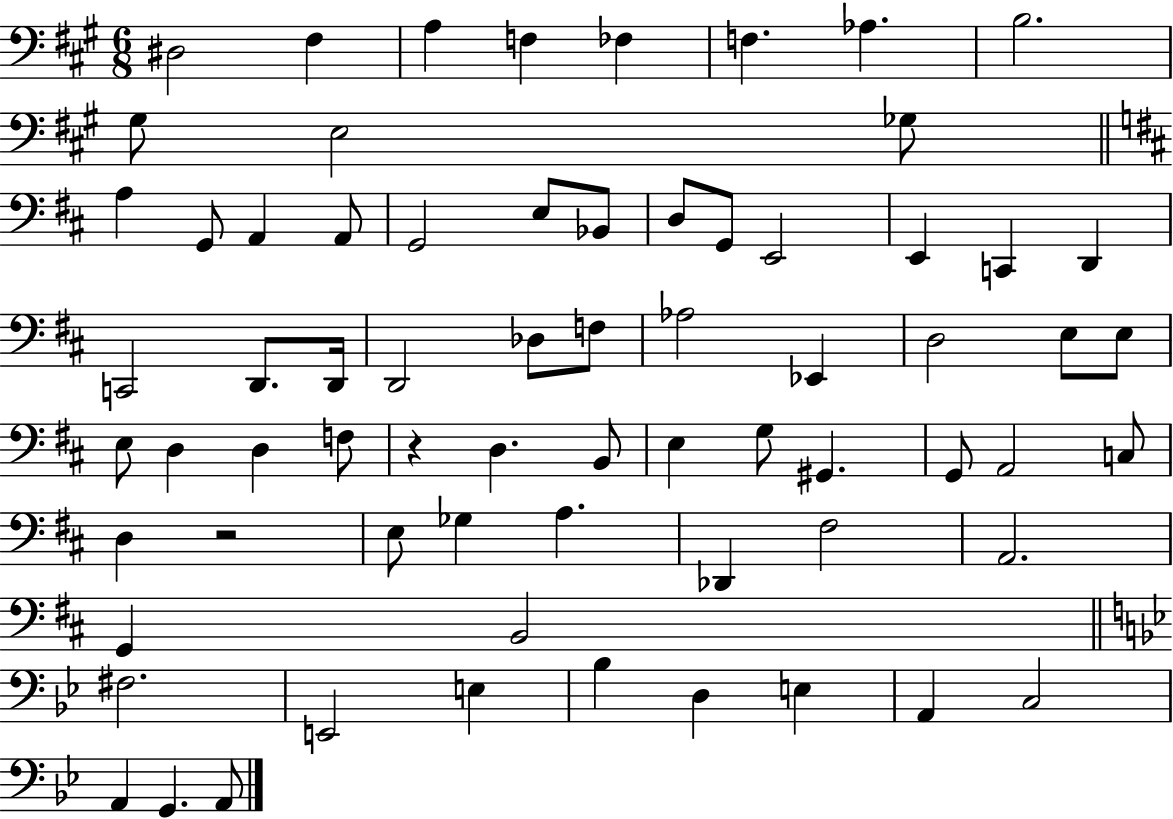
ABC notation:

X:1
T:
M:6/8
L:1/8
K:A clef=bass
^D,4 F,2 | A,2 =F,2 _F,2 | =F,3 _A,3 | B,6 |
G, E,4 _G, ||
K:D clef=bass
A,2 G,, A,,2 A,, | G,,4 E, _B,, | D, G,, E,,4 | E,,2 =C,,2 D,,2 |
=C,,4 D,,3/2 D,,/2 | D,,4 _D, =F, | _A,4 _E,,2 | D,4 E, E, |
E, D,2 D,2 =F, | z2 D,3 B,, | E,2 G, ^G,,3 | G,, A,,4 =C, |
D,2 z4 | E, _G,2 A,3 | _D,,2 F,4 | A,,6 |
G,,2 B,,4 ||
K:Bb clef=bass
^F,6 | =E,,4 =E,2 | B,2 D,2 =E,2 | A,,2 C,4 |
A,,2 G,,3 A,, |]